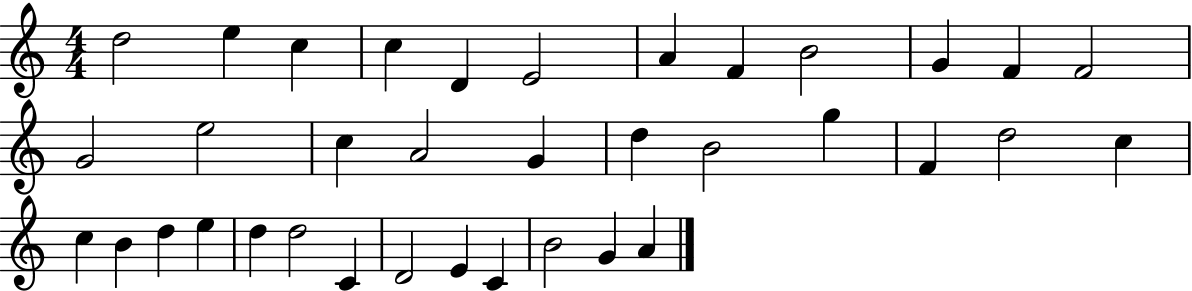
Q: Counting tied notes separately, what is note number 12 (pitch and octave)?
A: F4